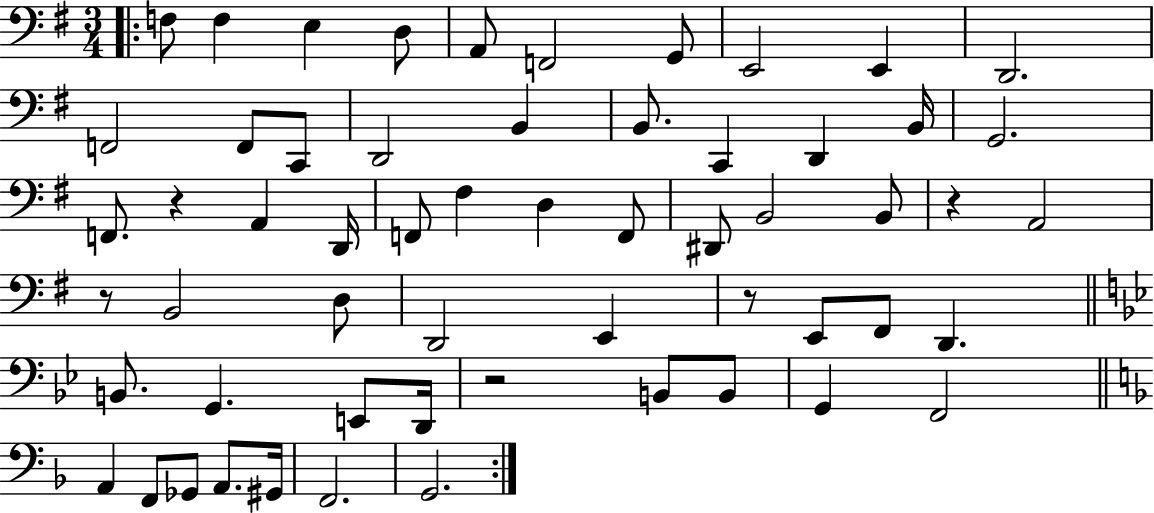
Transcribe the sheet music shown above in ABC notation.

X:1
T:
M:3/4
L:1/8
K:G clef=bass
|: =F, =F,2 E,2 D, | A,, =F,,4 G,, | E,,4 E,,2 | D,,6 |
=F,,4 =F,, C,, | D,,4 B,,2 | B,,3/2 C,,2 D,,2 B,,/2 | G,,6 |
=F,,3/2 z2 A,,2 D,,/2 | =F,, ^F,2 D,2 =F,, | ^D,, B,,4 B,, | z2 A,,4 |
z B,,4 D, | D,,4 E,,2 | z E,, F,, D,,3 ||
K:Bb clef=bass
=B,,3/2 G,,3 =E,, D,,/2 | z4 =B,, =B,, | G,,2 F,,4 ||
K:Dm clef=bass
A,,2 F,, _G,, A,,3/2 ^G,,/2 | F,,6 | G,,6 :|